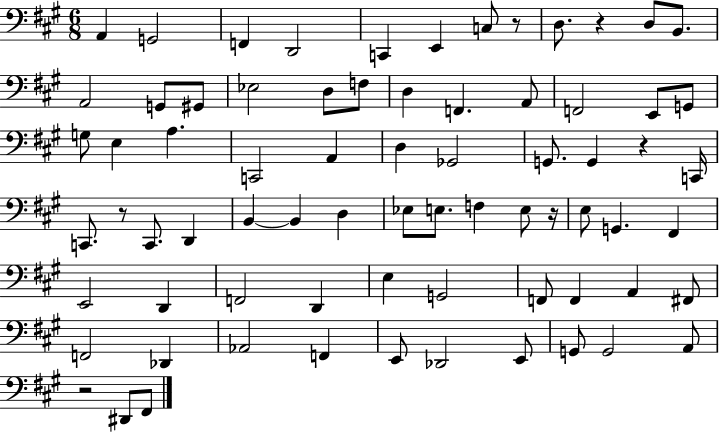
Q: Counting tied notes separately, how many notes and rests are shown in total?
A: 73